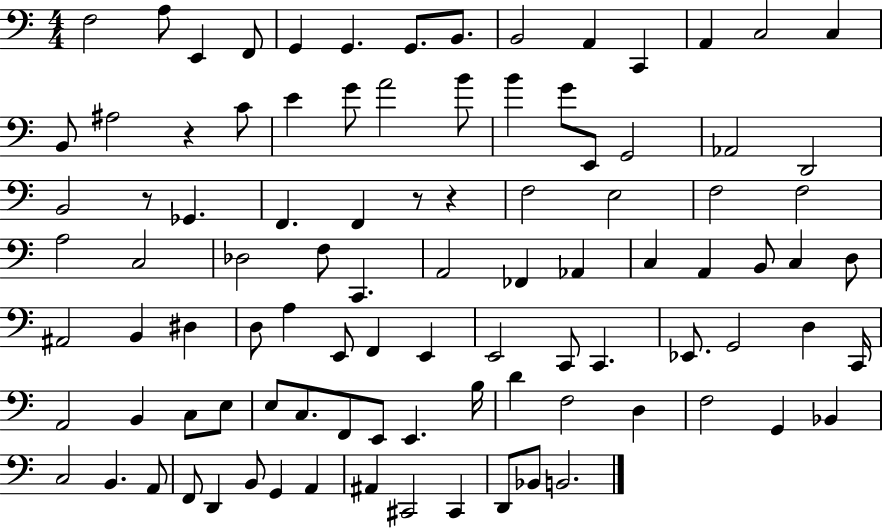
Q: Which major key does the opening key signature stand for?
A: C major